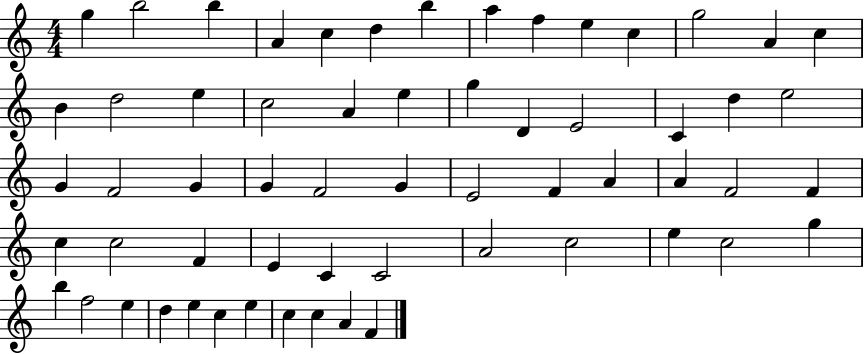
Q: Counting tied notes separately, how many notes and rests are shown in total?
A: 60